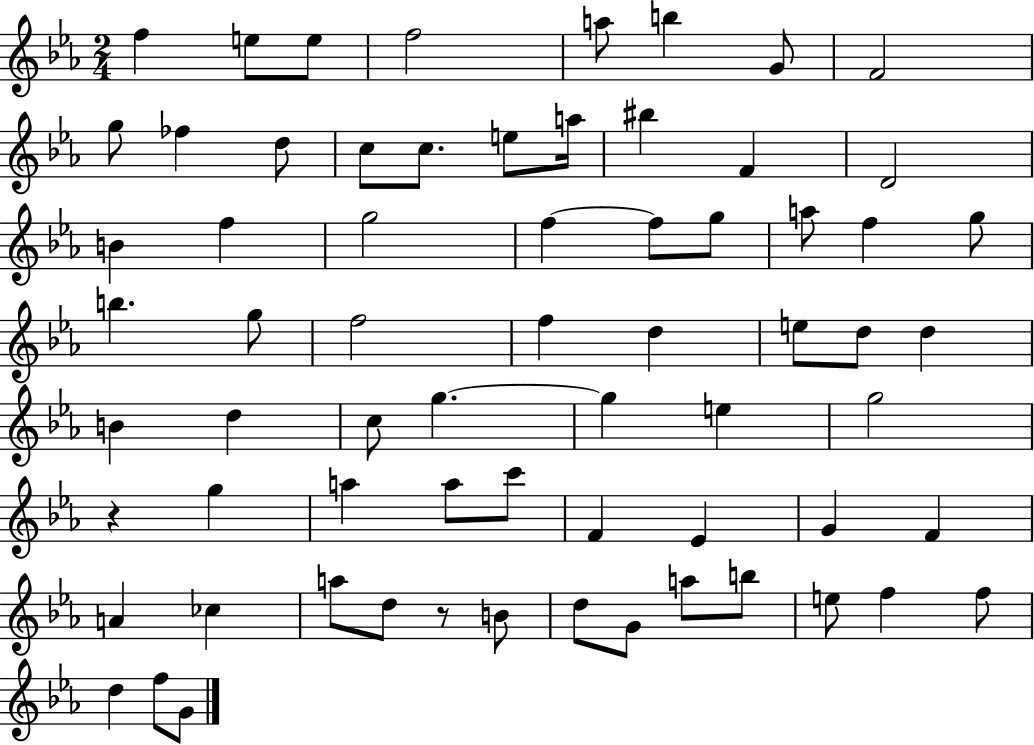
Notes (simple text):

F5/q E5/e E5/e F5/h A5/e B5/q G4/e F4/h G5/e Fb5/q D5/e C5/e C5/e. E5/e A5/s B#5/q F4/q D4/h B4/q F5/q G5/h F5/q F5/e G5/e A5/e F5/q G5/e B5/q. G5/e F5/h F5/q D5/q E5/e D5/e D5/q B4/q D5/q C5/e G5/q. G5/q E5/q G5/h R/q G5/q A5/q A5/e C6/e F4/q Eb4/q G4/q F4/q A4/q Cb5/q A5/e D5/e R/e B4/e D5/e G4/e A5/e B5/e E5/e F5/q F5/e D5/q F5/e G4/e